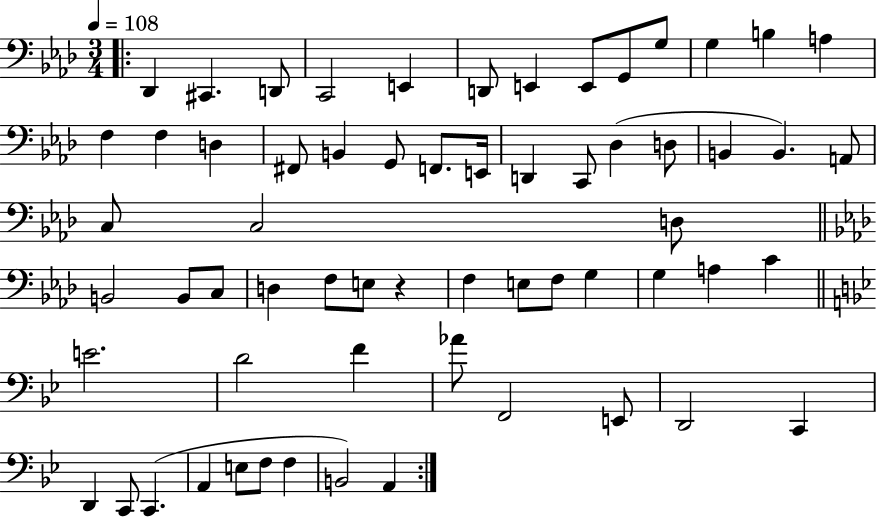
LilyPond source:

{
  \clef bass
  \numericTimeSignature
  \time 3/4
  \key aes \major
  \tempo 4 = 108
  \repeat volta 2 { \bar ".|:" des,4 cis,4. d,8 | c,2 e,4 | d,8 e,4 e,8 g,8 g8 | g4 b4 a4 | \break f4 f4 d4 | fis,8 b,4 g,8 f,8. e,16 | d,4 c,8 des4( d8 | b,4 b,4.) a,8 | \break c8 c2 d8 | \bar "||" \break \key f \minor b,2 b,8 c8 | d4 f8 e8 r4 | f4 e8 f8 g4 | g4 a4 c'4 | \break \bar "||" \break \key g \minor e'2. | d'2 f'4 | aes'8 f,2 e,8 | d,2 c,4 | \break d,4 c,8 c,4.( | a,4 e8 f8 f4 | b,2) a,4 | }
}